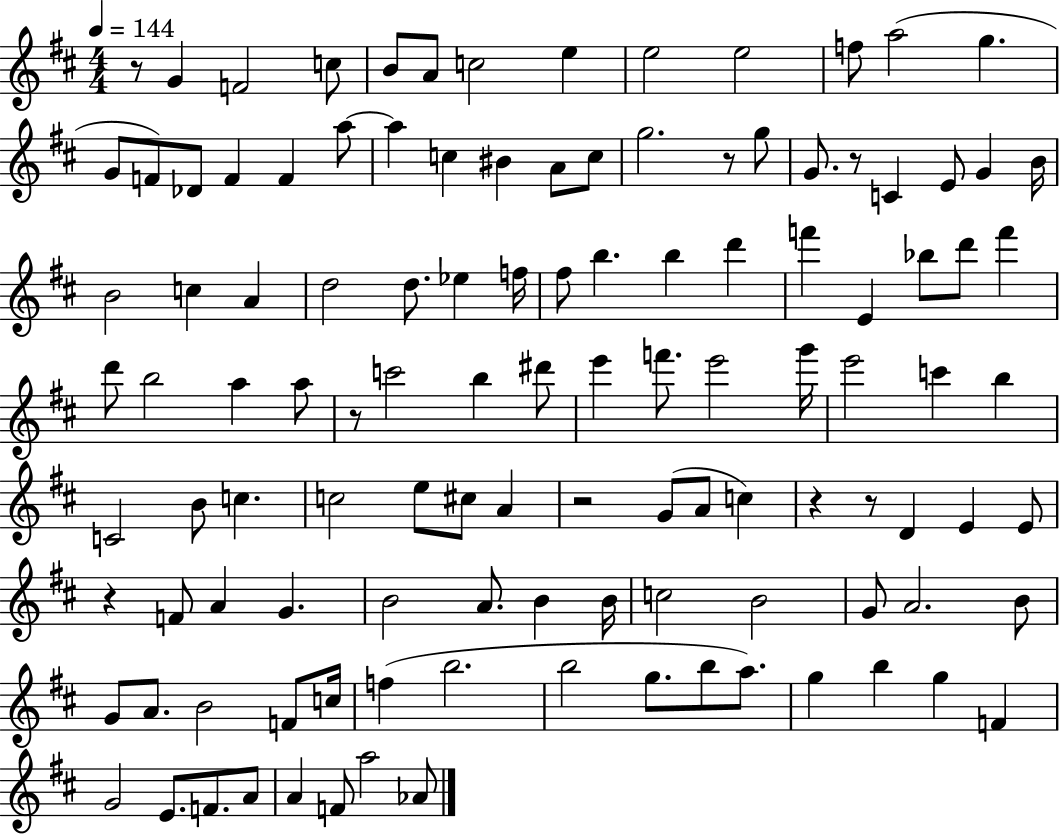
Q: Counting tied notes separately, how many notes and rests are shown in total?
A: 116